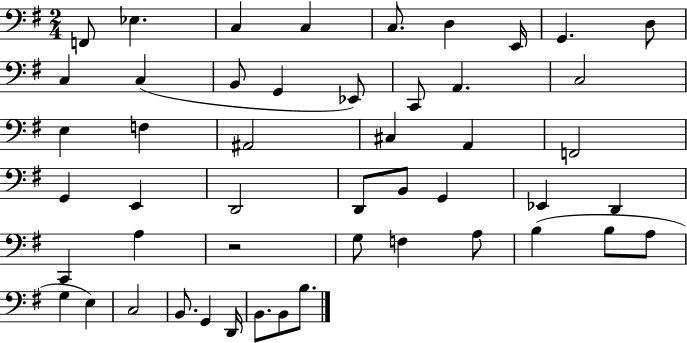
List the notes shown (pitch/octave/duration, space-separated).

F2/e Eb3/q. C3/q C3/q C3/e. D3/q E2/s G2/q. D3/e C3/q C3/q B2/e G2/q Eb2/e C2/e A2/q. C3/h E3/q F3/q A#2/h C#3/q A2/q F2/h G2/q E2/q D2/h D2/e B2/e G2/q Eb2/q D2/q C2/q A3/q R/h G3/e F3/q A3/e B3/q B3/e A3/e G3/q E3/q C3/h B2/e. G2/q D2/s B2/e. B2/e B3/e.